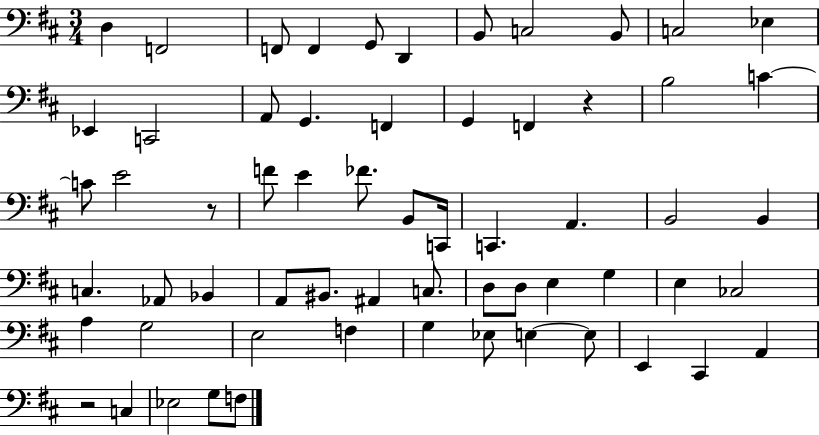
D3/q F2/h F2/e F2/q G2/e D2/q B2/e C3/h B2/e C3/h Eb3/q Eb2/q C2/h A2/e G2/q. F2/q G2/q F2/q R/q B3/h C4/q C4/e E4/h R/e F4/e E4/q Fb4/e. B2/e C2/s C2/q. A2/q. B2/h B2/q C3/q. Ab2/e Bb2/q A2/e B#2/e. A#2/q C3/e. D3/e D3/e E3/q G3/q E3/q Cb3/h A3/q G3/h E3/h F3/q G3/q Eb3/e E3/q E3/e E2/q C#2/q A2/q R/h C3/q Eb3/h G3/e F3/e